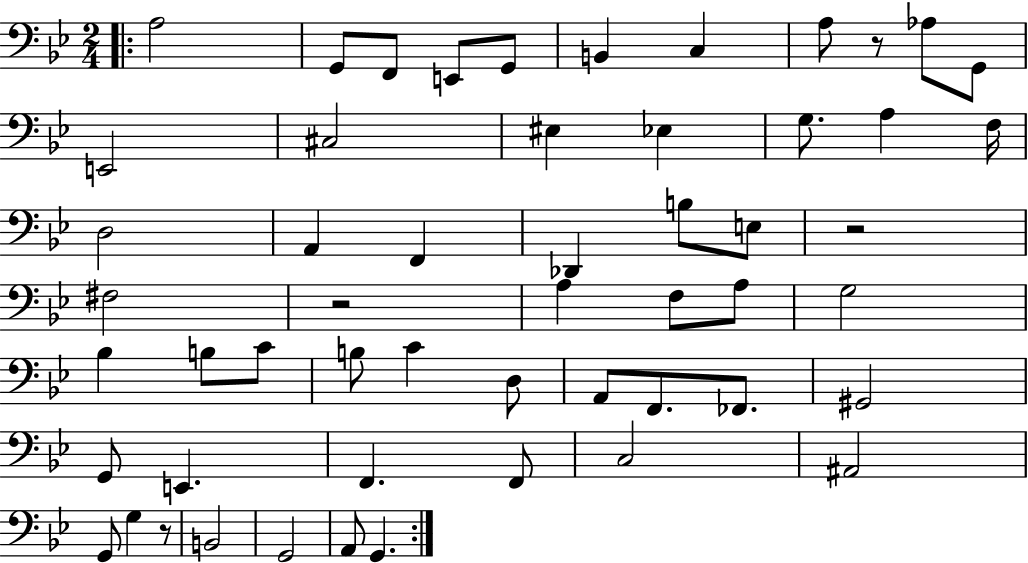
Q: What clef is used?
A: bass